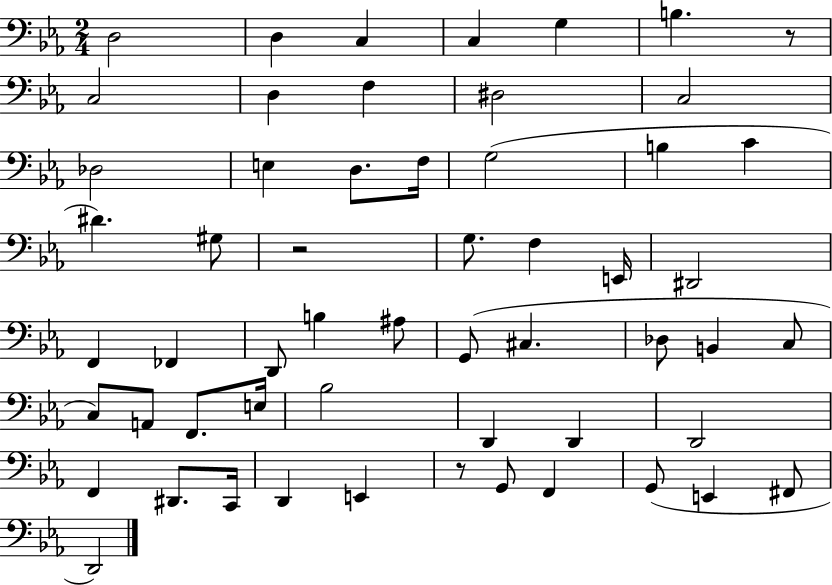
{
  \clef bass
  \numericTimeSignature
  \time 2/4
  \key ees \major
  d2 | d4 c4 | c4 g4 | b4. r8 | \break c2 | d4 f4 | dis2 | c2 | \break des2 | e4 d8. f16 | g2( | b4 c'4 | \break dis'4.) gis8 | r2 | g8. f4 e,16 | dis,2 | \break f,4 fes,4 | d,8 b4 ais8 | g,8( cis4. | des8 b,4 c8 | \break c8) a,8 f,8. e16 | bes2 | d,4 d,4 | d,2 | \break f,4 dis,8. c,16 | d,4 e,4 | r8 g,8 f,4 | g,8( e,4 fis,8 | \break d,2) | \bar "|."
}